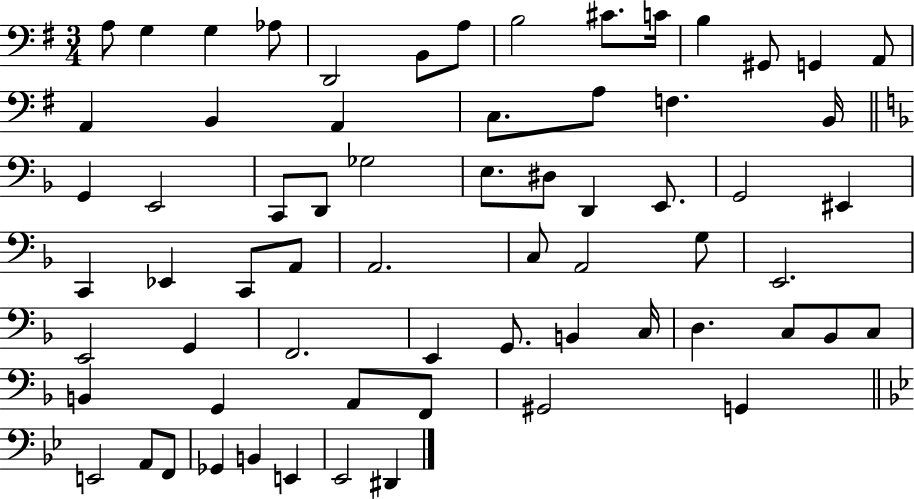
X:1
T:
M:3/4
L:1/8
K:G clef=bass
A, G,2 G,2 _A, | D,,4 B,, A, | B,4 ^C3/2 =C/2 | B,2 ^G,, =G,,2 A,, |
A,,2 B,,2 A,,2 | C,3/2 A, =F,3 B,,/2 ||
K:F clef=bass
G,,2 E,,4 | C,, D,, _G,4 | E,3/2 ^D, =D,,2 E,,3/2 | G,,4 ^E,,2 |
C,,2 _E,,2 C,, A,, | A,,6 | C, A,,4 G, | E,,6 |
E,,4 G,,2 | F,,6 | E,,2 G,,3/2 =B,,2 C,/2 | D,3 C, B,, C, |
=B,,2 G,,2 A,, F,, | ^G,,4 =G,,2 ||
K:Gm clef=bass
=E,,4 A,, F,, | _G,,2 =B,,2 =E,,2 | E,,4 ^D,,2 |]